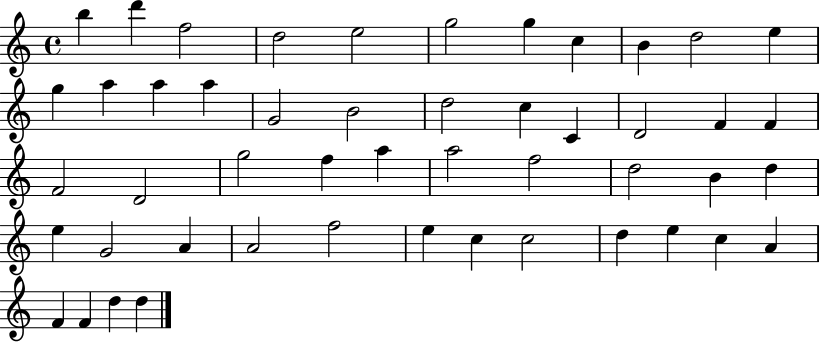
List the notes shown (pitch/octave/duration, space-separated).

B5/q D6/q F5/h D5/h E5/h G5/h G5/q C5/q B4/q D5/h E5/q G5/q A5/q A5/q A5/q G4/h B4/h D5/h C5/q C4/q D4/h F4/q F4/q F4/h D4/h G5/h F5/q A5/q A5/h F5/h D5/h B4/q D5/q E5/q G4/h A4/q A4/h F5/h E5/q C5/q C5/h D5/q E5/q C5/q A4/q F4/q F4/q D5/q D5/q